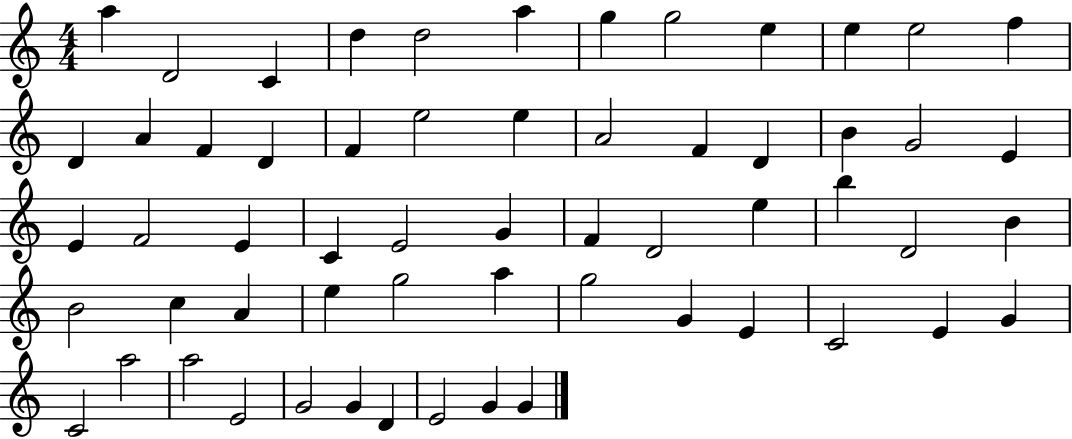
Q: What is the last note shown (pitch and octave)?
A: G4